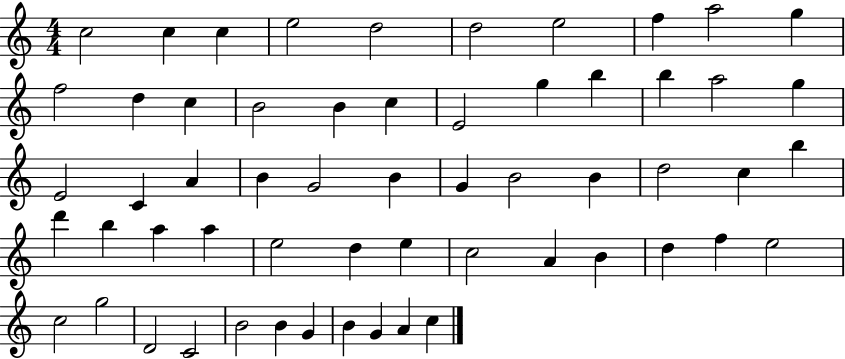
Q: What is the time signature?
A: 4/4